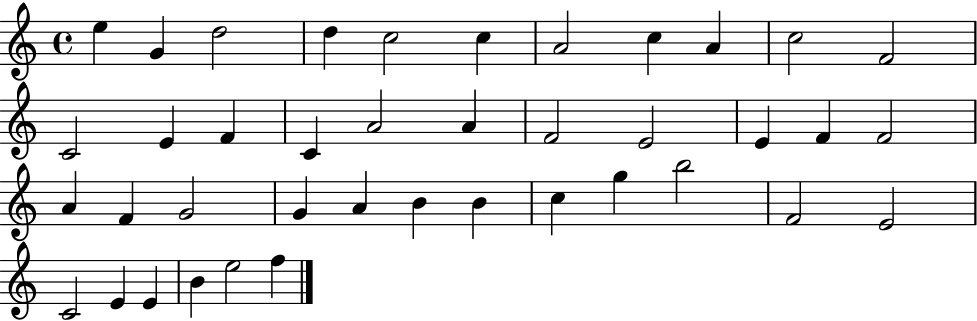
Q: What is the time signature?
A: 4/4